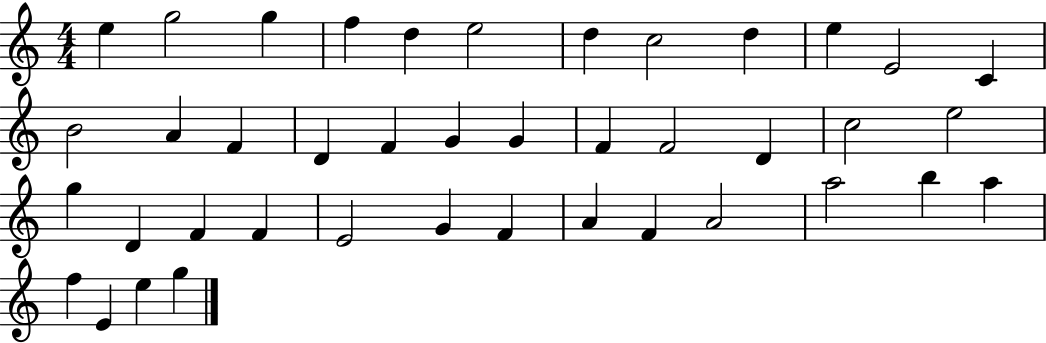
X:1
T:
M:4/4
L:1/8
K:C
e2 g4 g2 | f2 d2 e4 | d2 c4 d2 | e2 E4 C2 |
B4 A2 F2 | D2 F2 G2 G2 | F2 F4 D2 | c4 e4 |
g2 D2 F2 F2 | E4 G2 F2 | A2 F2 A4 | a4 b2 a2 |
f2 E2 e2 g2 |]